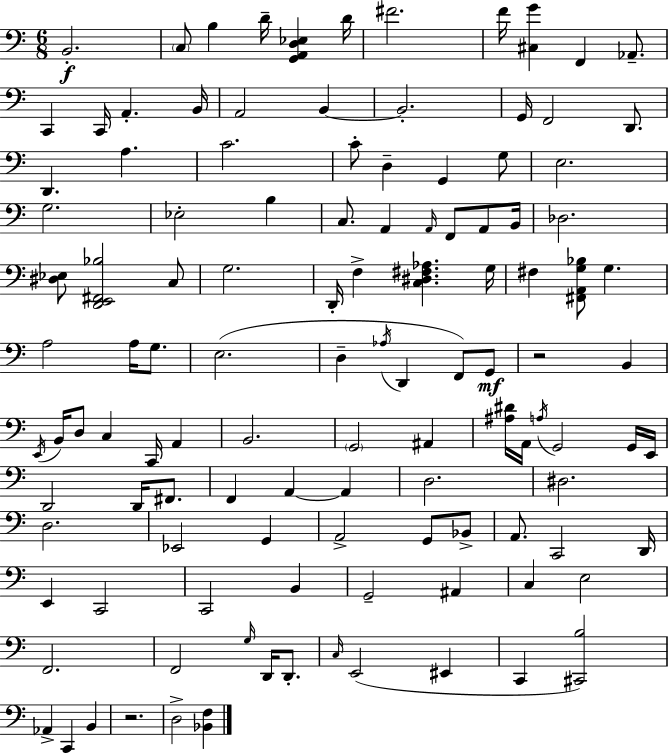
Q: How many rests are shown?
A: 2